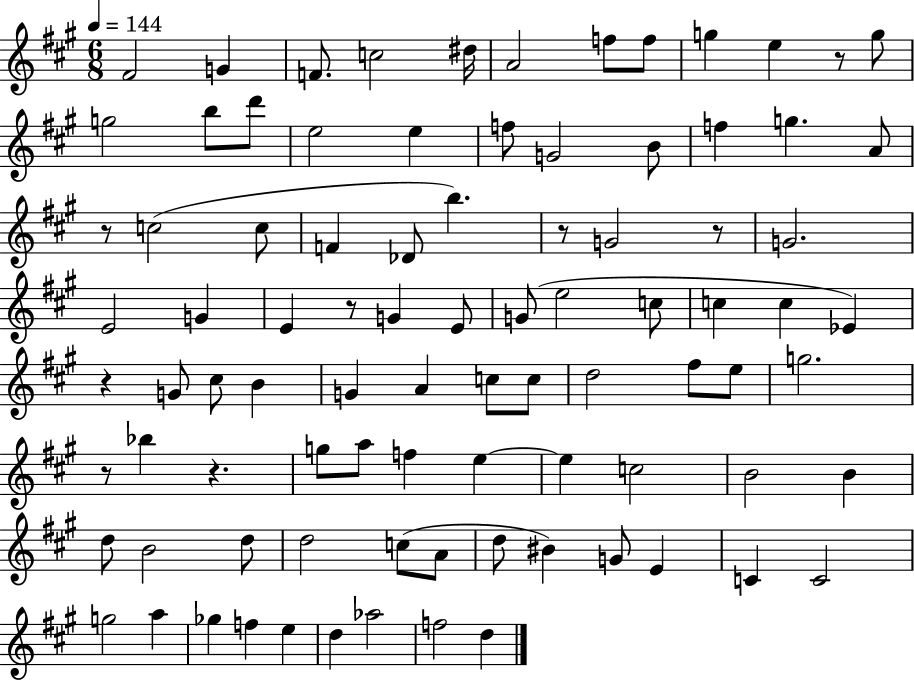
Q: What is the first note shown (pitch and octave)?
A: F#4